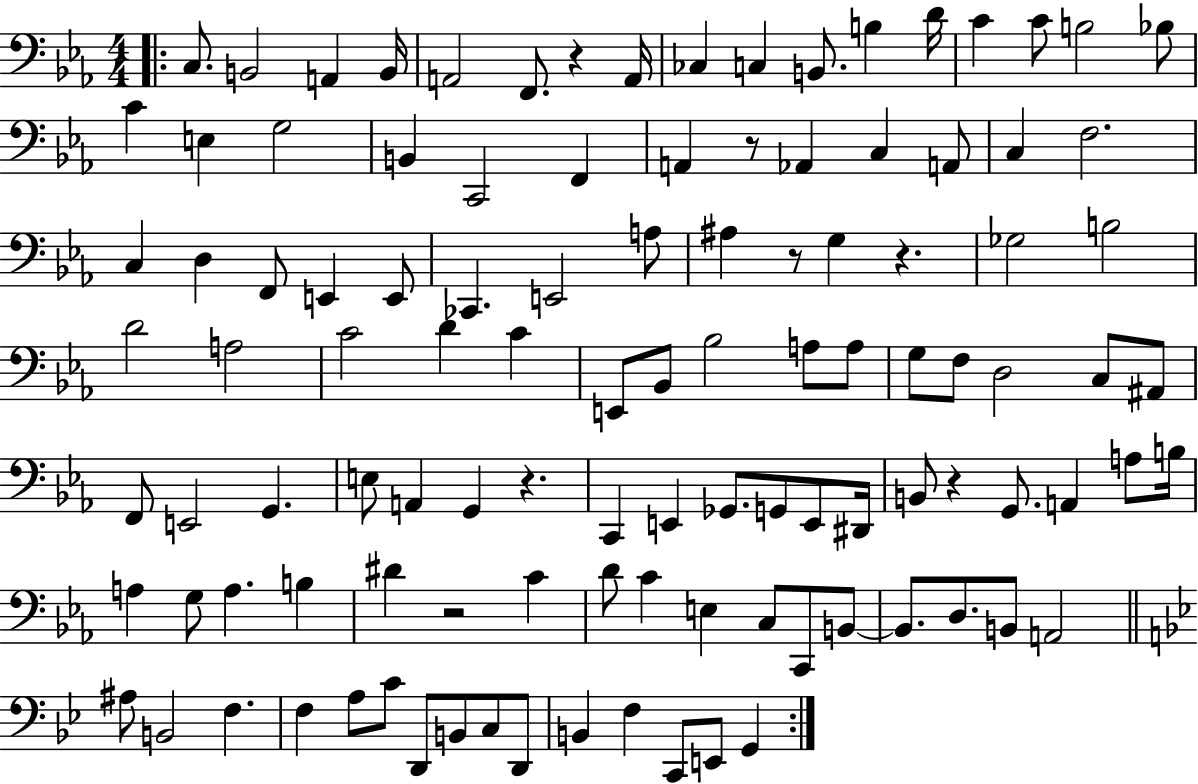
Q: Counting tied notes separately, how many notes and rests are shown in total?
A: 110